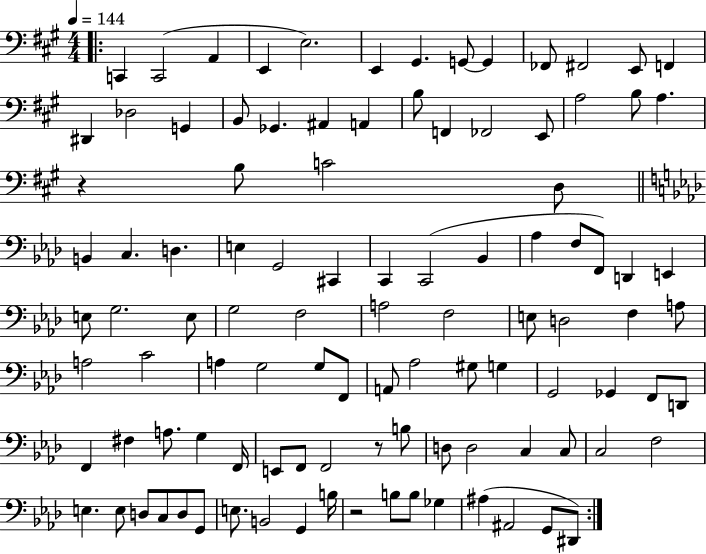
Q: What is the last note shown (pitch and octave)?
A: D#2